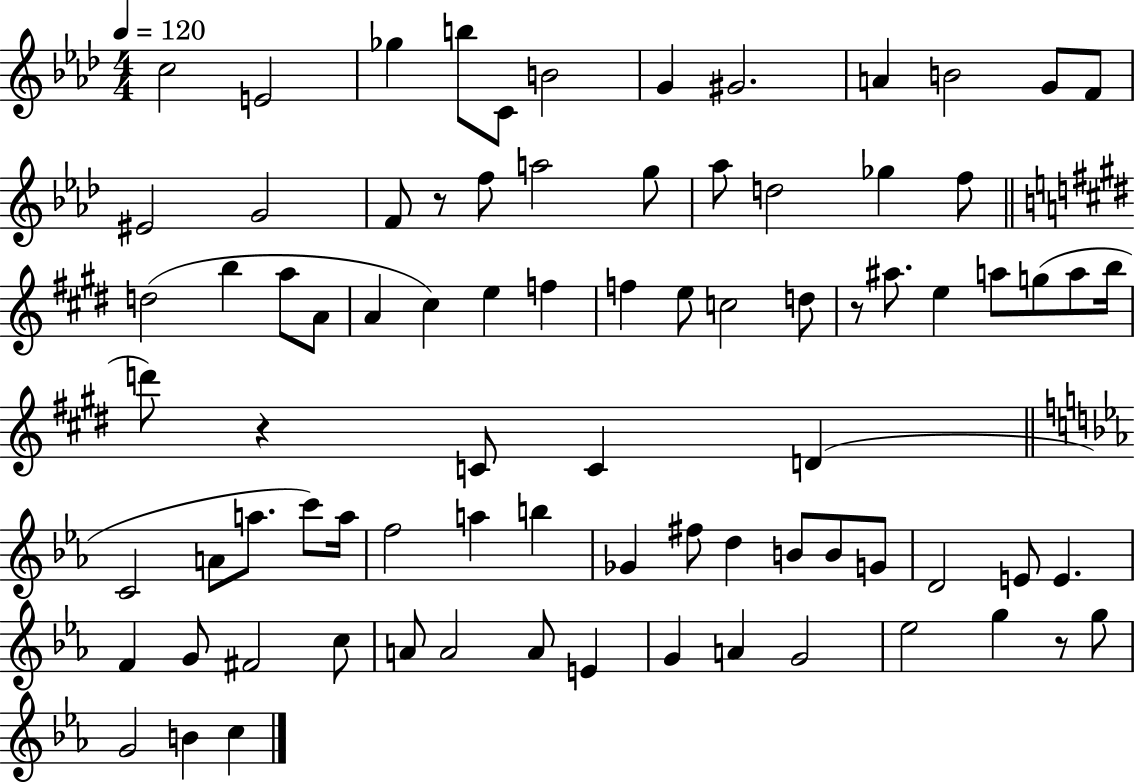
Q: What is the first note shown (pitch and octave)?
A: C5